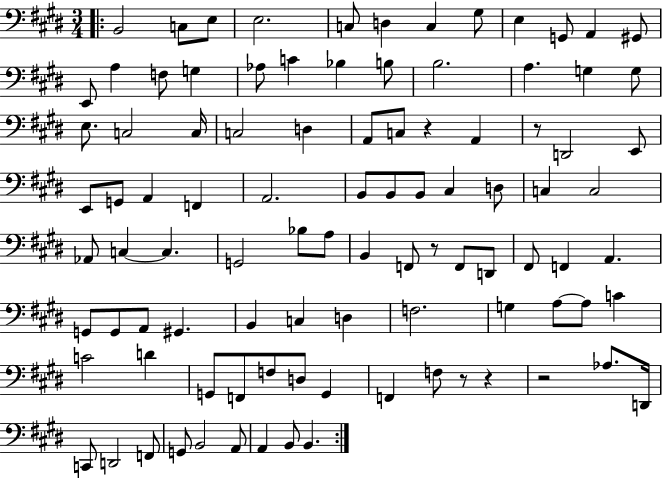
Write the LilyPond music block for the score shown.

{
  \clef bass
  \numericTimeSignature
  \time 3/4
  \key e \major
  \repeat volta 2 { \bar ".|:" b,2 c8 e8 | e2. | c8 d4 c4 gis8 | e4 g,8 a,4 gis,8 | \break e,8 a4 f8 g4 | aes8 c'4 bes4 b8 | b2. | a4. g4 g8 | \break e8. c2 c16 | c2 d4 | a,8 c8 r4 a,4 | r8 d,2 e,8 | \break e,8 g,8 a,4 f,4 | a,2. | b,8 b,8 b,8 cis4 d8 | c4 c2 | \break aes,8 c4~ c4. | g,2 bes8 a8 | b,4 f,8 r8 f,8 d,8 | fis,8 f,4 a,4. | \break g,8 g,8 a,8 gis,4. | b,4 c4 d4 | f2. | g4 a8~ a8 c'4 | \break c'2 d'4 | g,8 f,8 f8 d8 g,4 | f,4 f8 r8 r4 | r2 aes8. d,16 | \break c,8 d,2 f,8 | g,8 b,2 a,8 | a,4 b,8 b,4. | }
}